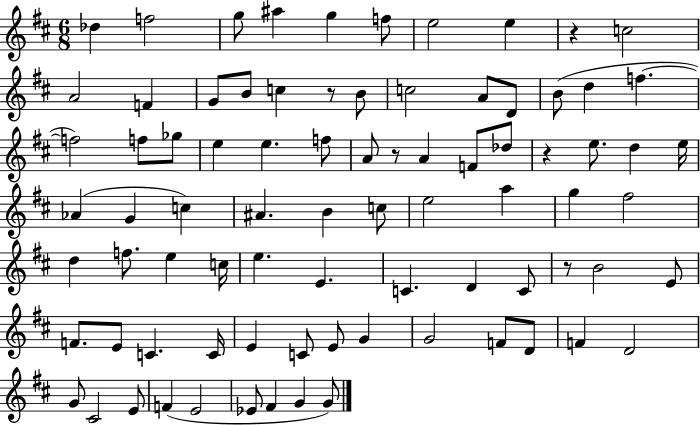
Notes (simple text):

Db5/q F5/h G5/e A#5/q G5/q F5/e E5/h E5/q R/q C5/h A4/h F4/q G4/e B4/e C5/q R/e B4/e C5/h A4/e D4/e B4/e D5/q F5/q. F5/h F5/e Gb5/e E5/q E5/q. F5/e A4/e R/e A4/q F4/e Db5/e R/q E5/e. D5/q E5/s Ab4/q G4/q C5/q A#4/q. B4/q C5/e E5/h A5/q G5/q F#5/h D5/q F5/e. E5/q C5/s E5/q. E4/q. C4/q. D4/q C4/e R/e B4/h E4/e F4/e. E4/e C4/q. C4/s E4/q C4/e E4/e G4/q G4/h F4/e D4/e F4/q D4/h G4/e C#4/h E4/e F4/q E4/h Eb4/e F#4/q G4/q G4/e